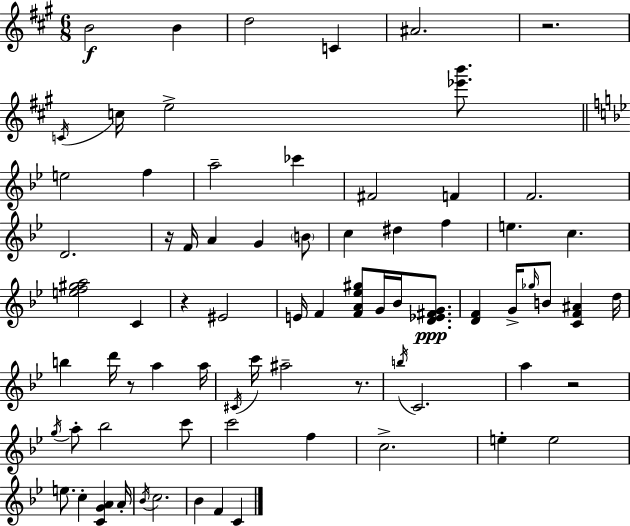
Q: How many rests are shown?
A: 6